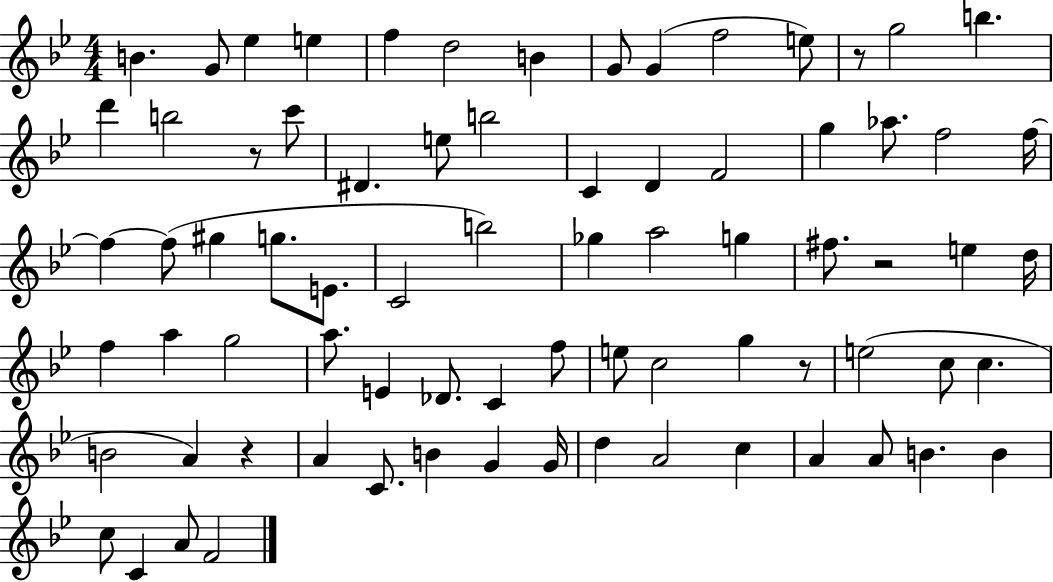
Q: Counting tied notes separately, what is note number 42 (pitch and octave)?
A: G5